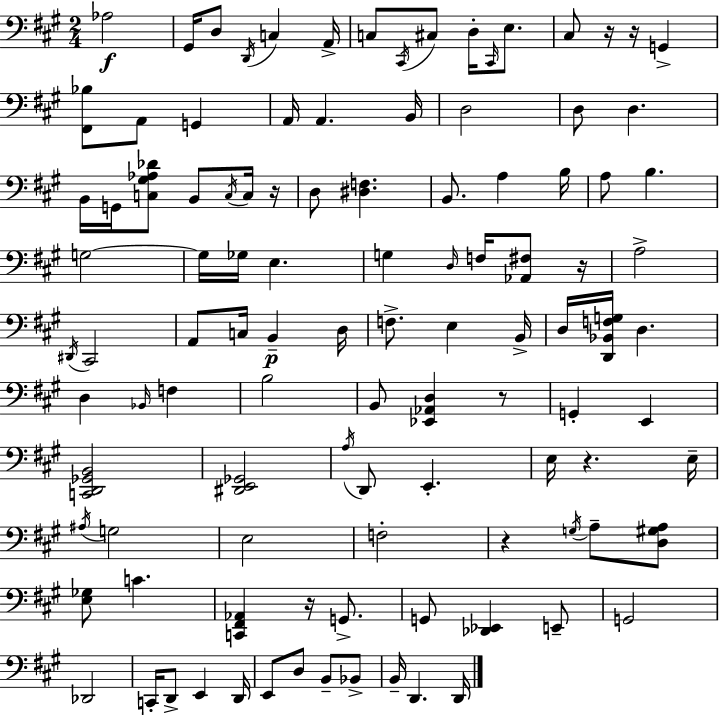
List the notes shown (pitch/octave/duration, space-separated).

Ab3/h G#2/s D3/e {D2/s} C3/q A2/s C3/e {C#2/s} C#3/e D3/s {C#2/s} E3/e. C#3/e R/s R/s G2/q [F#2,Bb3]/e A2/e G2/q A2/s A2/q. B2/s D3/h D3/e D3/q. B2/s G2/s [C3,G#3,Ab3,Db4]/e B2/e {C3/s} C3/s R/s D3/e [D#3,F3]/q. B2/e. A3/q B3/s A3/e B3/q. G3/h G3/s Gb3/s E3/q. G3/q {D3/s} F3/s [Ab2,F#3]/e R/s A3/h {D#2/s} C#2/h A2/e C3/s B2/q D3/s F3/e. E3/q B2/s D3/s [D2,Bb2,F3,G3]/s D3/q. D3/q {Bb2/s} F3/q B3/h B2/e [Eb2,Ab2,D3]/q R/e G2/q E2/q [C2,D2,Gb2,B2]/h [D#2,E2,Gb2]/h {A3/s} D2/e E2/q. E3/s R/q. E3/s {A#3/s} G3/h E3/h F3/h R/q {G3/s} A3/e [D3,G#3,A3]/e [E3,Gb3]/e C4/q. [C2,F#2,Ab2]/q R/s G2/e. G2/e [Db2,Eb2]/q E2/e G2/h Db2/h C2/s D2/e E2/q D2/s E2/e D3/e B2/e Bb2/e B2/s D2/q. D2/s